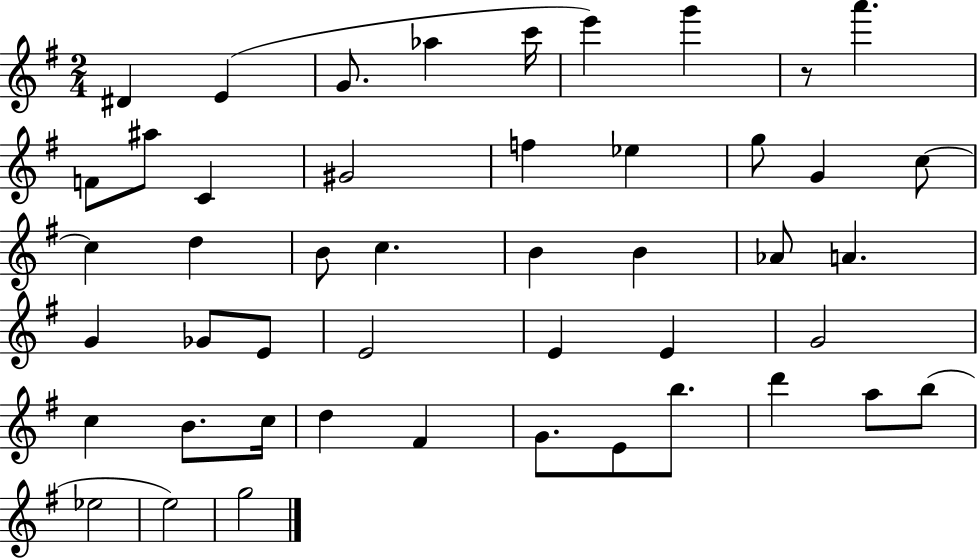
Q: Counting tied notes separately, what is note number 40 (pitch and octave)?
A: B5